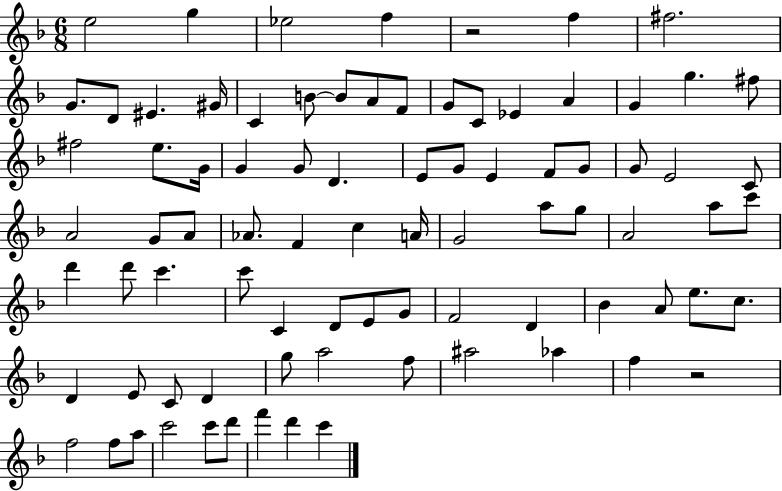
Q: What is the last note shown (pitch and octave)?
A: C6